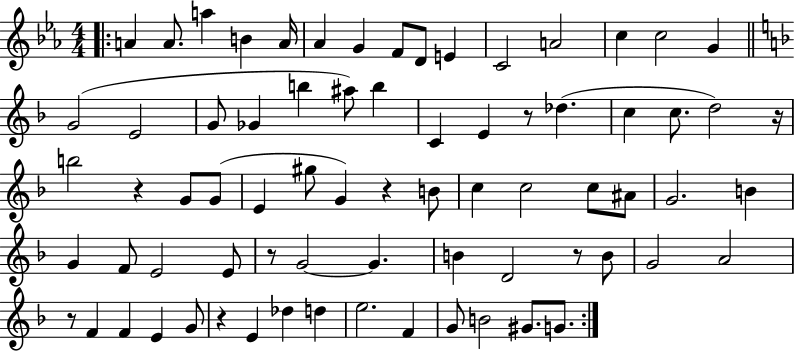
{
  \clef treble
  \numericTimeSignature
  \time 4/4
  \key ees \major
  \repeat volta 2 { \bar ".|:" a'4 a'8. a''4 b'4 a'16 | aes'4 g'4 f'8 d'8 e'4 | c'2 a'2 | c''4 c''2 g'4 | \break \bar "||" \break \key f \major g'2( e'2 | g'8 ges'4 b''4 ais''8) b''4 | c'4 e'4 r8 des''4.( | c''4 c''8. d''2) r16 | \break b''2 r4 g'8 g'8( | e'4 gis''8 g'4) r4 b'8 | c''4 c''2 c''8 ais'8 | g'2. b'4 | \break g'4 f'8 e'2 e'8 | r8 g'2~ g'4. | b'4 d'2 r8 b'8 | g'2 a'2 | \break r8 f'4 f'4 e'4 g'8 | r4 e'4 des''4 d''4 | e''2. f'4 | g'8 b'2 gis'8. g'8. | \break }
}